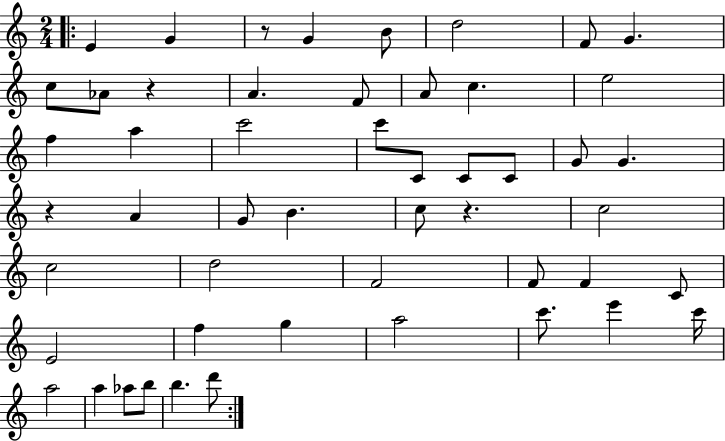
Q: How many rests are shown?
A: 4